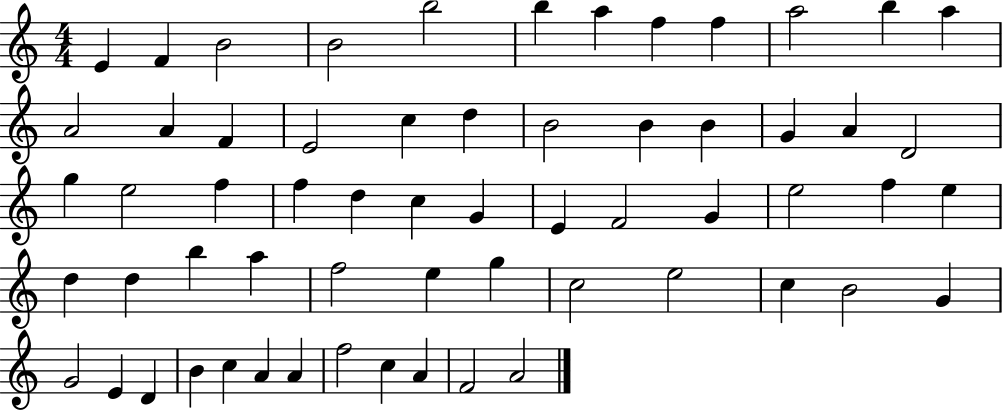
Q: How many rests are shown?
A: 0